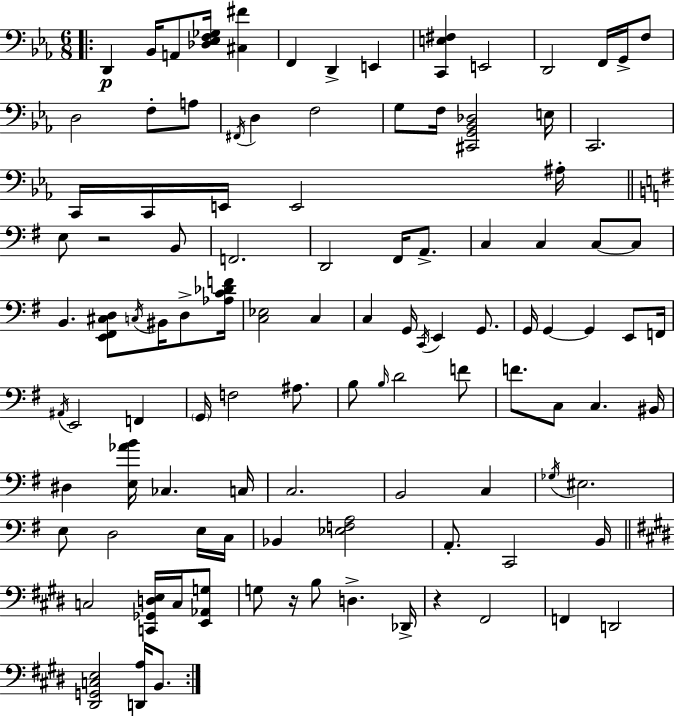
{
  \clef bass
  \numericTimeSignature
  \time 6/8
  \key c \minor
  \repeat volta 2 { \bar ".|:" d,4\p bes,16 a,8 <des ees f ges>16 <cis fis'>4 | f,4 d,4-> e,4 | <c, e fis>4 e,2 | d,2 f,16 g,16-> f8 | \break d2 f8-. a8 | \acciaccatura { fis,16 } d4 f2 | g8 f16 <cis, g, bes, des>2 e16 | c,2. | \break c,16 c,16 e,16 e,2 ais16-. | \bar "||" \break \key g \major e8 r2 b,8 | f,2. | d,2 fis,16 a,8.-> | c4 c4 c8~ c8 | \break b,4. <e, fis, cis d>8 \acciaccatura { c16 } bis,16 d8-> <aes c' des' f'>16 | <c ees>2 c4 | c4 g,16 \acciaccatura { c,16 } e,4 g,8. | g,16 g,4~ g,4 e,8 f,16 | \break \acciaccatura { ais,16 } e,2 f,4 | \parenthesize g,16 f2 ais8. | b8 \grace { b16 } d'2 f'8 | f'8. c8 c4. bis,16 | \break dis4 <e aes' b'>16 ces4. c16 | c2. | b,2 c4 | \acciaccatura { ges16 } eis2. | \break e8 d2 e16 c16 | bes,4 <ees f a>2 | a,8.-. c,2 b,16 | \bar "||" \break \key e \major c2 <c, ges, d e>16 c16 <e, aes, g>8 | g8 r16 b8 d4.-> des,16-> | r4 fis,2 | f,4 d,2 | \break <dis, g, c e>2 <d, a>16 b,8. | }
}